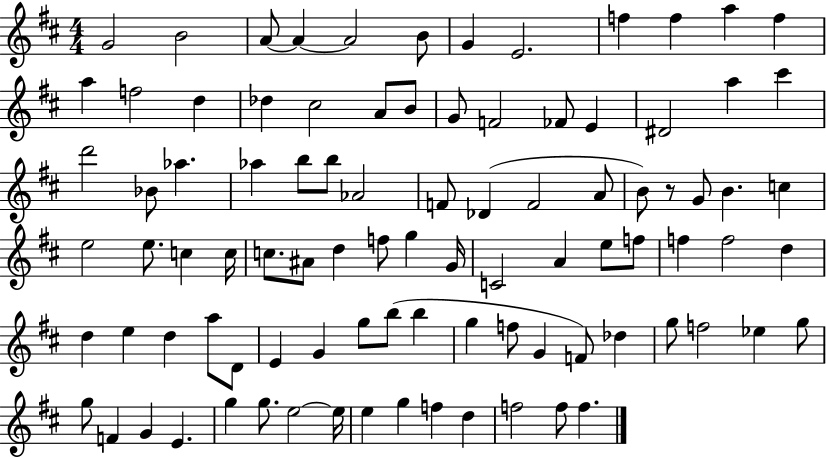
X:1
T:
M:4/4
L:1/8
K:D
G4 B4 | A- A2- A4 B | G2 E6 | =f2 =f2 a2 =f2 |
a2 =f4 d2 | _d2 c4 A B | G =F4 _F E2 | ^D4 a2 c'2 |
d'4 _B _a3 | _a2 b b _A4 | =F (_D2 =F4 A | B) z G B3 =c2 |
e4 e3/2 =c2 =c/2 | =c3/2 ^A d2 =f g2 G/2 | =C4 A2 e =f | =f2 =f4 d2 |
d2 e2 d2 a D | E2 G2 g (b b2 | g2 =f G2 =F) _d2 | g =f4 _e2 g |
g =F2 G2 E3 | g2 g3/2 e4- e/2 | e2 g2 =f2 d2 | =f4 =f =f3 |]